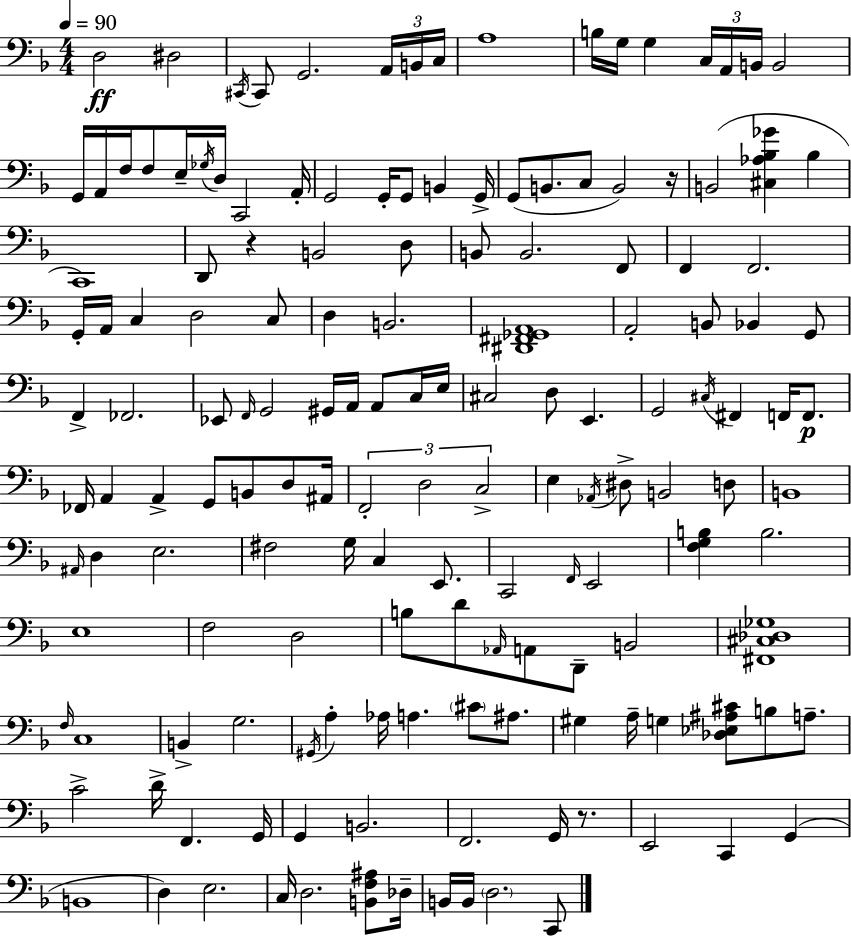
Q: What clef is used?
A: bass